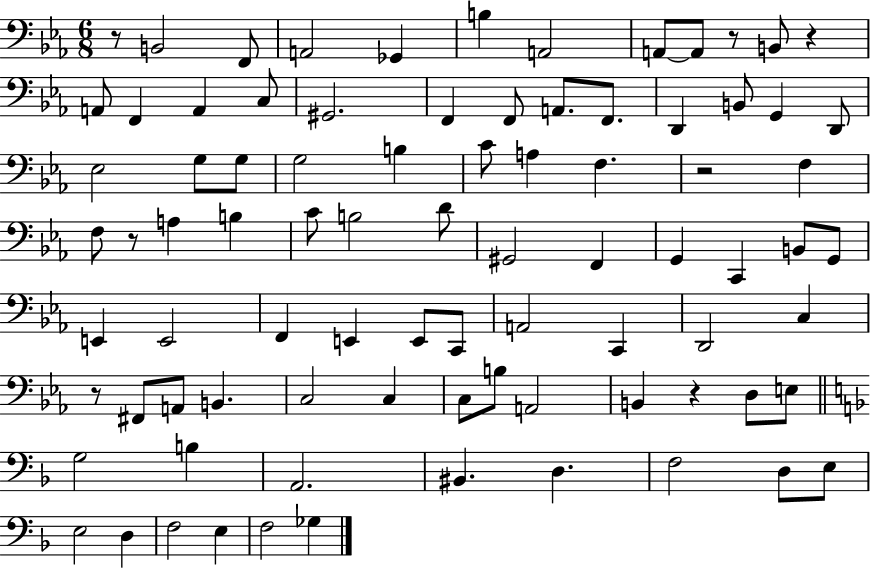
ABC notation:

X:1
T:
M:6/8
L:1/8
K:Eb clef=bass
z =B,,4 F,, | =A,,4 _G,,2 | =B,2 =A,,4 | =A,,- =A,, z =B,, z2 |
=A,, F,,2 =A,,2 C, | ^G,,6 | F,,2 F,, =A,,3/2 F,,3/2 | D,,2 =B,, G,,2 D,, |
E,4 G, G, | G,4 =B,2 | C =A,2 F,3 | z4 F,2 |
F, z =A,2 =B,2 | C =B,4 D | ^G,,4 F,,2 | G,,2 C,,2 =B,, G,, |
=E,,2 =E,,4 | F,,2 =E,,2 =E,, C,, | =A,,4 C,,2 | D,,4 C,2 |
z ^F,, =A,, =B,,3 | C,4 C,2 | C, =B, =A,,4 | =B,,2 z2 D, =E, ||
K:F clef=bass
G,4 =B,2 | A,,6 | ^B,,3 D,3 | F,4 D, E, |
E,4 D,2 | F,4 E,2 | F,4 _G,2 |]